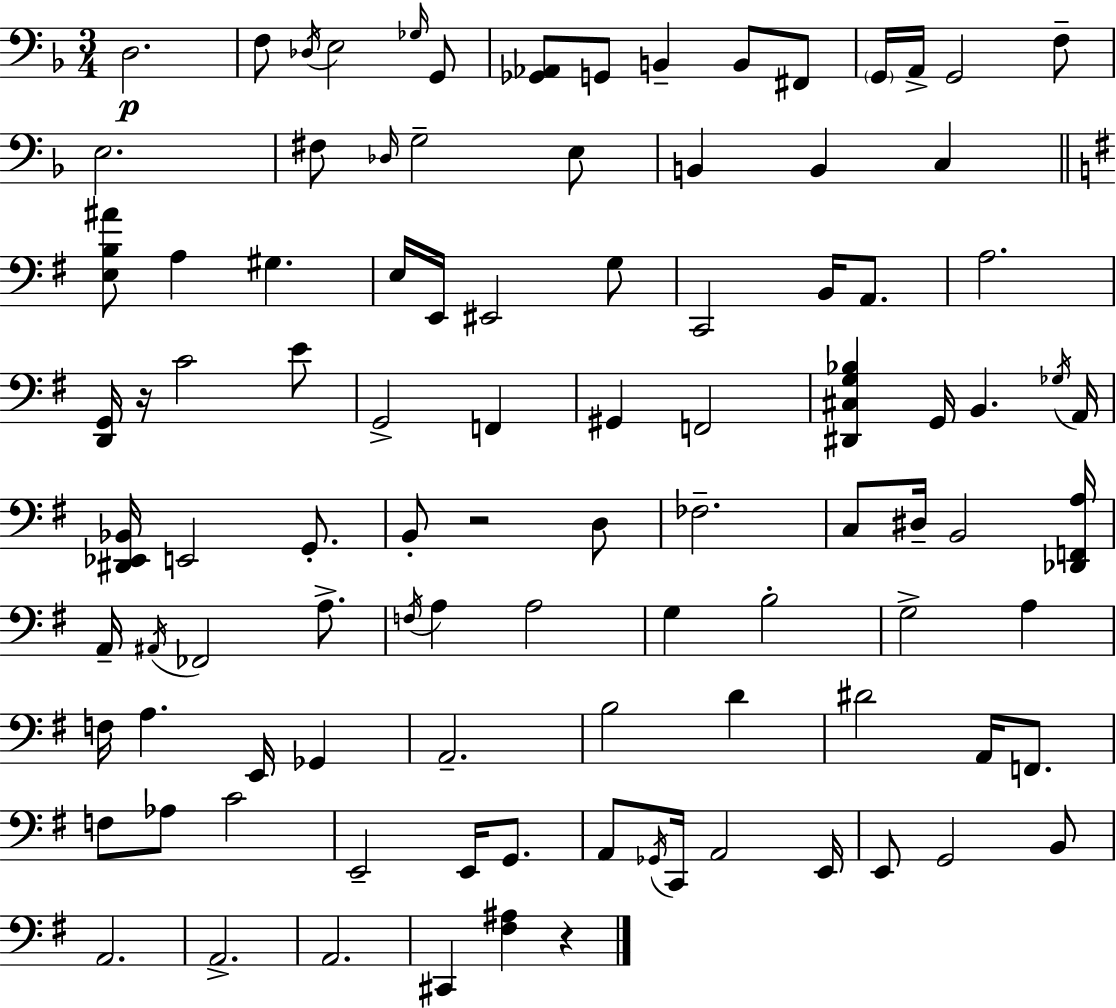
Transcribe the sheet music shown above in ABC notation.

X:1
T:
M:3/4
L:1/8
K:Dm clef=bass
!p!D,6 | F, {/_D,/2} E,4 {_G,/2} =G,, | [_G,,_A,,] =G,, !tenuto!=B,,2 =B,, ^F,, | G,,/2 !accent!A,,/2 G,,4 !tenuto!F, |
E,6 | ^F, {_D,/2} !tenuto!G,4 E, | =B,,2 =B,,2 C,2 ||
K:G clef=bass
[E,B,^A] =A,2 ^G,3 | E,/2 E,,/2 ^E,,4 G, | C,,4 B,,/2 A,,3/2 | A,6 |
[D,,G,,]/2 z/2 C4 E | !accent!G,,4 =F,,2 | ^G,,2 =F,,4 | [^D,,^C,G,_B,]2 G,,/2 =B,,3 {/_G,/2} A,,/2 |
[^D,,_E,,_B,,]/2 =E,,4 .G,,3/2 | .B,, z4 D, | !tenuto!_F,6 | C, !tenuto!^D,/2 B,,4 [_D,,=F,,A,]/2 |
!tenuto!A,,/2 {/^A,,/2} _F,,4 !accent!=A,3/2 | {/=F,/2} A,2 A,4 | G,2 .B,4 | !accent!G,4 A,2 |
=F,/2 A,3 E,,/2 _G,,2 | !tenuto!A,,6 | B,4 D2 | ^D4 A,,/2 =F,,3/2 |
=F, _A, C4 | !tenuto!E,,4 E,,/2 G,,3/2 | A,, {/_G,,/2} C,,/2 A,,4 E,,/2 | E,, G,,4 B,, |
A,,6 | !accent!A,,6 | A,,6 | ^C,,2 [F,^A,]2 z2 |]